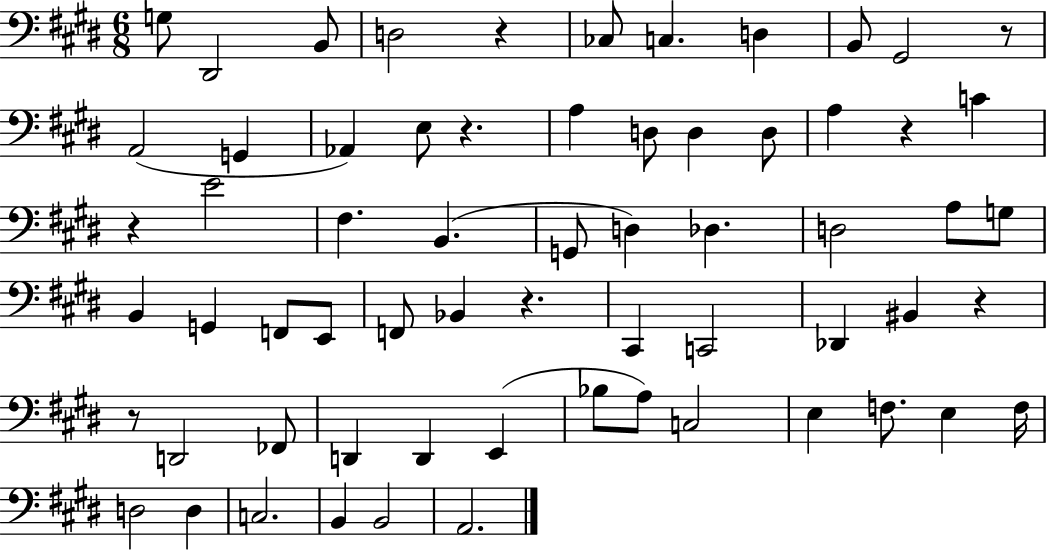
G3/e D#2/h B2/e D3/h R/q Cb3/e C3/q. D3/q B2/e G#2/h R/e A2/h G2/q Ab2/q E3/e R/q. A3/q D3/e D3/q D3/e A3/q R/q C4/q R/q E4/h F#3/q. B2/q. G2/e D3/q Db3/q. D3/h A3/e G3/e B2/q G2/q F2/e E2/e F2/e Bb2/q R/q. C#2/q C2/h Db2/q B#2/q R/q R/e D2/h Fb2/e D2/q D2/q E2/q Bb3/e A3/e C3/h E3/q F3/e. E3/q F3/s D3/h D3/q C3/h. B2/q B2/h A2/h.